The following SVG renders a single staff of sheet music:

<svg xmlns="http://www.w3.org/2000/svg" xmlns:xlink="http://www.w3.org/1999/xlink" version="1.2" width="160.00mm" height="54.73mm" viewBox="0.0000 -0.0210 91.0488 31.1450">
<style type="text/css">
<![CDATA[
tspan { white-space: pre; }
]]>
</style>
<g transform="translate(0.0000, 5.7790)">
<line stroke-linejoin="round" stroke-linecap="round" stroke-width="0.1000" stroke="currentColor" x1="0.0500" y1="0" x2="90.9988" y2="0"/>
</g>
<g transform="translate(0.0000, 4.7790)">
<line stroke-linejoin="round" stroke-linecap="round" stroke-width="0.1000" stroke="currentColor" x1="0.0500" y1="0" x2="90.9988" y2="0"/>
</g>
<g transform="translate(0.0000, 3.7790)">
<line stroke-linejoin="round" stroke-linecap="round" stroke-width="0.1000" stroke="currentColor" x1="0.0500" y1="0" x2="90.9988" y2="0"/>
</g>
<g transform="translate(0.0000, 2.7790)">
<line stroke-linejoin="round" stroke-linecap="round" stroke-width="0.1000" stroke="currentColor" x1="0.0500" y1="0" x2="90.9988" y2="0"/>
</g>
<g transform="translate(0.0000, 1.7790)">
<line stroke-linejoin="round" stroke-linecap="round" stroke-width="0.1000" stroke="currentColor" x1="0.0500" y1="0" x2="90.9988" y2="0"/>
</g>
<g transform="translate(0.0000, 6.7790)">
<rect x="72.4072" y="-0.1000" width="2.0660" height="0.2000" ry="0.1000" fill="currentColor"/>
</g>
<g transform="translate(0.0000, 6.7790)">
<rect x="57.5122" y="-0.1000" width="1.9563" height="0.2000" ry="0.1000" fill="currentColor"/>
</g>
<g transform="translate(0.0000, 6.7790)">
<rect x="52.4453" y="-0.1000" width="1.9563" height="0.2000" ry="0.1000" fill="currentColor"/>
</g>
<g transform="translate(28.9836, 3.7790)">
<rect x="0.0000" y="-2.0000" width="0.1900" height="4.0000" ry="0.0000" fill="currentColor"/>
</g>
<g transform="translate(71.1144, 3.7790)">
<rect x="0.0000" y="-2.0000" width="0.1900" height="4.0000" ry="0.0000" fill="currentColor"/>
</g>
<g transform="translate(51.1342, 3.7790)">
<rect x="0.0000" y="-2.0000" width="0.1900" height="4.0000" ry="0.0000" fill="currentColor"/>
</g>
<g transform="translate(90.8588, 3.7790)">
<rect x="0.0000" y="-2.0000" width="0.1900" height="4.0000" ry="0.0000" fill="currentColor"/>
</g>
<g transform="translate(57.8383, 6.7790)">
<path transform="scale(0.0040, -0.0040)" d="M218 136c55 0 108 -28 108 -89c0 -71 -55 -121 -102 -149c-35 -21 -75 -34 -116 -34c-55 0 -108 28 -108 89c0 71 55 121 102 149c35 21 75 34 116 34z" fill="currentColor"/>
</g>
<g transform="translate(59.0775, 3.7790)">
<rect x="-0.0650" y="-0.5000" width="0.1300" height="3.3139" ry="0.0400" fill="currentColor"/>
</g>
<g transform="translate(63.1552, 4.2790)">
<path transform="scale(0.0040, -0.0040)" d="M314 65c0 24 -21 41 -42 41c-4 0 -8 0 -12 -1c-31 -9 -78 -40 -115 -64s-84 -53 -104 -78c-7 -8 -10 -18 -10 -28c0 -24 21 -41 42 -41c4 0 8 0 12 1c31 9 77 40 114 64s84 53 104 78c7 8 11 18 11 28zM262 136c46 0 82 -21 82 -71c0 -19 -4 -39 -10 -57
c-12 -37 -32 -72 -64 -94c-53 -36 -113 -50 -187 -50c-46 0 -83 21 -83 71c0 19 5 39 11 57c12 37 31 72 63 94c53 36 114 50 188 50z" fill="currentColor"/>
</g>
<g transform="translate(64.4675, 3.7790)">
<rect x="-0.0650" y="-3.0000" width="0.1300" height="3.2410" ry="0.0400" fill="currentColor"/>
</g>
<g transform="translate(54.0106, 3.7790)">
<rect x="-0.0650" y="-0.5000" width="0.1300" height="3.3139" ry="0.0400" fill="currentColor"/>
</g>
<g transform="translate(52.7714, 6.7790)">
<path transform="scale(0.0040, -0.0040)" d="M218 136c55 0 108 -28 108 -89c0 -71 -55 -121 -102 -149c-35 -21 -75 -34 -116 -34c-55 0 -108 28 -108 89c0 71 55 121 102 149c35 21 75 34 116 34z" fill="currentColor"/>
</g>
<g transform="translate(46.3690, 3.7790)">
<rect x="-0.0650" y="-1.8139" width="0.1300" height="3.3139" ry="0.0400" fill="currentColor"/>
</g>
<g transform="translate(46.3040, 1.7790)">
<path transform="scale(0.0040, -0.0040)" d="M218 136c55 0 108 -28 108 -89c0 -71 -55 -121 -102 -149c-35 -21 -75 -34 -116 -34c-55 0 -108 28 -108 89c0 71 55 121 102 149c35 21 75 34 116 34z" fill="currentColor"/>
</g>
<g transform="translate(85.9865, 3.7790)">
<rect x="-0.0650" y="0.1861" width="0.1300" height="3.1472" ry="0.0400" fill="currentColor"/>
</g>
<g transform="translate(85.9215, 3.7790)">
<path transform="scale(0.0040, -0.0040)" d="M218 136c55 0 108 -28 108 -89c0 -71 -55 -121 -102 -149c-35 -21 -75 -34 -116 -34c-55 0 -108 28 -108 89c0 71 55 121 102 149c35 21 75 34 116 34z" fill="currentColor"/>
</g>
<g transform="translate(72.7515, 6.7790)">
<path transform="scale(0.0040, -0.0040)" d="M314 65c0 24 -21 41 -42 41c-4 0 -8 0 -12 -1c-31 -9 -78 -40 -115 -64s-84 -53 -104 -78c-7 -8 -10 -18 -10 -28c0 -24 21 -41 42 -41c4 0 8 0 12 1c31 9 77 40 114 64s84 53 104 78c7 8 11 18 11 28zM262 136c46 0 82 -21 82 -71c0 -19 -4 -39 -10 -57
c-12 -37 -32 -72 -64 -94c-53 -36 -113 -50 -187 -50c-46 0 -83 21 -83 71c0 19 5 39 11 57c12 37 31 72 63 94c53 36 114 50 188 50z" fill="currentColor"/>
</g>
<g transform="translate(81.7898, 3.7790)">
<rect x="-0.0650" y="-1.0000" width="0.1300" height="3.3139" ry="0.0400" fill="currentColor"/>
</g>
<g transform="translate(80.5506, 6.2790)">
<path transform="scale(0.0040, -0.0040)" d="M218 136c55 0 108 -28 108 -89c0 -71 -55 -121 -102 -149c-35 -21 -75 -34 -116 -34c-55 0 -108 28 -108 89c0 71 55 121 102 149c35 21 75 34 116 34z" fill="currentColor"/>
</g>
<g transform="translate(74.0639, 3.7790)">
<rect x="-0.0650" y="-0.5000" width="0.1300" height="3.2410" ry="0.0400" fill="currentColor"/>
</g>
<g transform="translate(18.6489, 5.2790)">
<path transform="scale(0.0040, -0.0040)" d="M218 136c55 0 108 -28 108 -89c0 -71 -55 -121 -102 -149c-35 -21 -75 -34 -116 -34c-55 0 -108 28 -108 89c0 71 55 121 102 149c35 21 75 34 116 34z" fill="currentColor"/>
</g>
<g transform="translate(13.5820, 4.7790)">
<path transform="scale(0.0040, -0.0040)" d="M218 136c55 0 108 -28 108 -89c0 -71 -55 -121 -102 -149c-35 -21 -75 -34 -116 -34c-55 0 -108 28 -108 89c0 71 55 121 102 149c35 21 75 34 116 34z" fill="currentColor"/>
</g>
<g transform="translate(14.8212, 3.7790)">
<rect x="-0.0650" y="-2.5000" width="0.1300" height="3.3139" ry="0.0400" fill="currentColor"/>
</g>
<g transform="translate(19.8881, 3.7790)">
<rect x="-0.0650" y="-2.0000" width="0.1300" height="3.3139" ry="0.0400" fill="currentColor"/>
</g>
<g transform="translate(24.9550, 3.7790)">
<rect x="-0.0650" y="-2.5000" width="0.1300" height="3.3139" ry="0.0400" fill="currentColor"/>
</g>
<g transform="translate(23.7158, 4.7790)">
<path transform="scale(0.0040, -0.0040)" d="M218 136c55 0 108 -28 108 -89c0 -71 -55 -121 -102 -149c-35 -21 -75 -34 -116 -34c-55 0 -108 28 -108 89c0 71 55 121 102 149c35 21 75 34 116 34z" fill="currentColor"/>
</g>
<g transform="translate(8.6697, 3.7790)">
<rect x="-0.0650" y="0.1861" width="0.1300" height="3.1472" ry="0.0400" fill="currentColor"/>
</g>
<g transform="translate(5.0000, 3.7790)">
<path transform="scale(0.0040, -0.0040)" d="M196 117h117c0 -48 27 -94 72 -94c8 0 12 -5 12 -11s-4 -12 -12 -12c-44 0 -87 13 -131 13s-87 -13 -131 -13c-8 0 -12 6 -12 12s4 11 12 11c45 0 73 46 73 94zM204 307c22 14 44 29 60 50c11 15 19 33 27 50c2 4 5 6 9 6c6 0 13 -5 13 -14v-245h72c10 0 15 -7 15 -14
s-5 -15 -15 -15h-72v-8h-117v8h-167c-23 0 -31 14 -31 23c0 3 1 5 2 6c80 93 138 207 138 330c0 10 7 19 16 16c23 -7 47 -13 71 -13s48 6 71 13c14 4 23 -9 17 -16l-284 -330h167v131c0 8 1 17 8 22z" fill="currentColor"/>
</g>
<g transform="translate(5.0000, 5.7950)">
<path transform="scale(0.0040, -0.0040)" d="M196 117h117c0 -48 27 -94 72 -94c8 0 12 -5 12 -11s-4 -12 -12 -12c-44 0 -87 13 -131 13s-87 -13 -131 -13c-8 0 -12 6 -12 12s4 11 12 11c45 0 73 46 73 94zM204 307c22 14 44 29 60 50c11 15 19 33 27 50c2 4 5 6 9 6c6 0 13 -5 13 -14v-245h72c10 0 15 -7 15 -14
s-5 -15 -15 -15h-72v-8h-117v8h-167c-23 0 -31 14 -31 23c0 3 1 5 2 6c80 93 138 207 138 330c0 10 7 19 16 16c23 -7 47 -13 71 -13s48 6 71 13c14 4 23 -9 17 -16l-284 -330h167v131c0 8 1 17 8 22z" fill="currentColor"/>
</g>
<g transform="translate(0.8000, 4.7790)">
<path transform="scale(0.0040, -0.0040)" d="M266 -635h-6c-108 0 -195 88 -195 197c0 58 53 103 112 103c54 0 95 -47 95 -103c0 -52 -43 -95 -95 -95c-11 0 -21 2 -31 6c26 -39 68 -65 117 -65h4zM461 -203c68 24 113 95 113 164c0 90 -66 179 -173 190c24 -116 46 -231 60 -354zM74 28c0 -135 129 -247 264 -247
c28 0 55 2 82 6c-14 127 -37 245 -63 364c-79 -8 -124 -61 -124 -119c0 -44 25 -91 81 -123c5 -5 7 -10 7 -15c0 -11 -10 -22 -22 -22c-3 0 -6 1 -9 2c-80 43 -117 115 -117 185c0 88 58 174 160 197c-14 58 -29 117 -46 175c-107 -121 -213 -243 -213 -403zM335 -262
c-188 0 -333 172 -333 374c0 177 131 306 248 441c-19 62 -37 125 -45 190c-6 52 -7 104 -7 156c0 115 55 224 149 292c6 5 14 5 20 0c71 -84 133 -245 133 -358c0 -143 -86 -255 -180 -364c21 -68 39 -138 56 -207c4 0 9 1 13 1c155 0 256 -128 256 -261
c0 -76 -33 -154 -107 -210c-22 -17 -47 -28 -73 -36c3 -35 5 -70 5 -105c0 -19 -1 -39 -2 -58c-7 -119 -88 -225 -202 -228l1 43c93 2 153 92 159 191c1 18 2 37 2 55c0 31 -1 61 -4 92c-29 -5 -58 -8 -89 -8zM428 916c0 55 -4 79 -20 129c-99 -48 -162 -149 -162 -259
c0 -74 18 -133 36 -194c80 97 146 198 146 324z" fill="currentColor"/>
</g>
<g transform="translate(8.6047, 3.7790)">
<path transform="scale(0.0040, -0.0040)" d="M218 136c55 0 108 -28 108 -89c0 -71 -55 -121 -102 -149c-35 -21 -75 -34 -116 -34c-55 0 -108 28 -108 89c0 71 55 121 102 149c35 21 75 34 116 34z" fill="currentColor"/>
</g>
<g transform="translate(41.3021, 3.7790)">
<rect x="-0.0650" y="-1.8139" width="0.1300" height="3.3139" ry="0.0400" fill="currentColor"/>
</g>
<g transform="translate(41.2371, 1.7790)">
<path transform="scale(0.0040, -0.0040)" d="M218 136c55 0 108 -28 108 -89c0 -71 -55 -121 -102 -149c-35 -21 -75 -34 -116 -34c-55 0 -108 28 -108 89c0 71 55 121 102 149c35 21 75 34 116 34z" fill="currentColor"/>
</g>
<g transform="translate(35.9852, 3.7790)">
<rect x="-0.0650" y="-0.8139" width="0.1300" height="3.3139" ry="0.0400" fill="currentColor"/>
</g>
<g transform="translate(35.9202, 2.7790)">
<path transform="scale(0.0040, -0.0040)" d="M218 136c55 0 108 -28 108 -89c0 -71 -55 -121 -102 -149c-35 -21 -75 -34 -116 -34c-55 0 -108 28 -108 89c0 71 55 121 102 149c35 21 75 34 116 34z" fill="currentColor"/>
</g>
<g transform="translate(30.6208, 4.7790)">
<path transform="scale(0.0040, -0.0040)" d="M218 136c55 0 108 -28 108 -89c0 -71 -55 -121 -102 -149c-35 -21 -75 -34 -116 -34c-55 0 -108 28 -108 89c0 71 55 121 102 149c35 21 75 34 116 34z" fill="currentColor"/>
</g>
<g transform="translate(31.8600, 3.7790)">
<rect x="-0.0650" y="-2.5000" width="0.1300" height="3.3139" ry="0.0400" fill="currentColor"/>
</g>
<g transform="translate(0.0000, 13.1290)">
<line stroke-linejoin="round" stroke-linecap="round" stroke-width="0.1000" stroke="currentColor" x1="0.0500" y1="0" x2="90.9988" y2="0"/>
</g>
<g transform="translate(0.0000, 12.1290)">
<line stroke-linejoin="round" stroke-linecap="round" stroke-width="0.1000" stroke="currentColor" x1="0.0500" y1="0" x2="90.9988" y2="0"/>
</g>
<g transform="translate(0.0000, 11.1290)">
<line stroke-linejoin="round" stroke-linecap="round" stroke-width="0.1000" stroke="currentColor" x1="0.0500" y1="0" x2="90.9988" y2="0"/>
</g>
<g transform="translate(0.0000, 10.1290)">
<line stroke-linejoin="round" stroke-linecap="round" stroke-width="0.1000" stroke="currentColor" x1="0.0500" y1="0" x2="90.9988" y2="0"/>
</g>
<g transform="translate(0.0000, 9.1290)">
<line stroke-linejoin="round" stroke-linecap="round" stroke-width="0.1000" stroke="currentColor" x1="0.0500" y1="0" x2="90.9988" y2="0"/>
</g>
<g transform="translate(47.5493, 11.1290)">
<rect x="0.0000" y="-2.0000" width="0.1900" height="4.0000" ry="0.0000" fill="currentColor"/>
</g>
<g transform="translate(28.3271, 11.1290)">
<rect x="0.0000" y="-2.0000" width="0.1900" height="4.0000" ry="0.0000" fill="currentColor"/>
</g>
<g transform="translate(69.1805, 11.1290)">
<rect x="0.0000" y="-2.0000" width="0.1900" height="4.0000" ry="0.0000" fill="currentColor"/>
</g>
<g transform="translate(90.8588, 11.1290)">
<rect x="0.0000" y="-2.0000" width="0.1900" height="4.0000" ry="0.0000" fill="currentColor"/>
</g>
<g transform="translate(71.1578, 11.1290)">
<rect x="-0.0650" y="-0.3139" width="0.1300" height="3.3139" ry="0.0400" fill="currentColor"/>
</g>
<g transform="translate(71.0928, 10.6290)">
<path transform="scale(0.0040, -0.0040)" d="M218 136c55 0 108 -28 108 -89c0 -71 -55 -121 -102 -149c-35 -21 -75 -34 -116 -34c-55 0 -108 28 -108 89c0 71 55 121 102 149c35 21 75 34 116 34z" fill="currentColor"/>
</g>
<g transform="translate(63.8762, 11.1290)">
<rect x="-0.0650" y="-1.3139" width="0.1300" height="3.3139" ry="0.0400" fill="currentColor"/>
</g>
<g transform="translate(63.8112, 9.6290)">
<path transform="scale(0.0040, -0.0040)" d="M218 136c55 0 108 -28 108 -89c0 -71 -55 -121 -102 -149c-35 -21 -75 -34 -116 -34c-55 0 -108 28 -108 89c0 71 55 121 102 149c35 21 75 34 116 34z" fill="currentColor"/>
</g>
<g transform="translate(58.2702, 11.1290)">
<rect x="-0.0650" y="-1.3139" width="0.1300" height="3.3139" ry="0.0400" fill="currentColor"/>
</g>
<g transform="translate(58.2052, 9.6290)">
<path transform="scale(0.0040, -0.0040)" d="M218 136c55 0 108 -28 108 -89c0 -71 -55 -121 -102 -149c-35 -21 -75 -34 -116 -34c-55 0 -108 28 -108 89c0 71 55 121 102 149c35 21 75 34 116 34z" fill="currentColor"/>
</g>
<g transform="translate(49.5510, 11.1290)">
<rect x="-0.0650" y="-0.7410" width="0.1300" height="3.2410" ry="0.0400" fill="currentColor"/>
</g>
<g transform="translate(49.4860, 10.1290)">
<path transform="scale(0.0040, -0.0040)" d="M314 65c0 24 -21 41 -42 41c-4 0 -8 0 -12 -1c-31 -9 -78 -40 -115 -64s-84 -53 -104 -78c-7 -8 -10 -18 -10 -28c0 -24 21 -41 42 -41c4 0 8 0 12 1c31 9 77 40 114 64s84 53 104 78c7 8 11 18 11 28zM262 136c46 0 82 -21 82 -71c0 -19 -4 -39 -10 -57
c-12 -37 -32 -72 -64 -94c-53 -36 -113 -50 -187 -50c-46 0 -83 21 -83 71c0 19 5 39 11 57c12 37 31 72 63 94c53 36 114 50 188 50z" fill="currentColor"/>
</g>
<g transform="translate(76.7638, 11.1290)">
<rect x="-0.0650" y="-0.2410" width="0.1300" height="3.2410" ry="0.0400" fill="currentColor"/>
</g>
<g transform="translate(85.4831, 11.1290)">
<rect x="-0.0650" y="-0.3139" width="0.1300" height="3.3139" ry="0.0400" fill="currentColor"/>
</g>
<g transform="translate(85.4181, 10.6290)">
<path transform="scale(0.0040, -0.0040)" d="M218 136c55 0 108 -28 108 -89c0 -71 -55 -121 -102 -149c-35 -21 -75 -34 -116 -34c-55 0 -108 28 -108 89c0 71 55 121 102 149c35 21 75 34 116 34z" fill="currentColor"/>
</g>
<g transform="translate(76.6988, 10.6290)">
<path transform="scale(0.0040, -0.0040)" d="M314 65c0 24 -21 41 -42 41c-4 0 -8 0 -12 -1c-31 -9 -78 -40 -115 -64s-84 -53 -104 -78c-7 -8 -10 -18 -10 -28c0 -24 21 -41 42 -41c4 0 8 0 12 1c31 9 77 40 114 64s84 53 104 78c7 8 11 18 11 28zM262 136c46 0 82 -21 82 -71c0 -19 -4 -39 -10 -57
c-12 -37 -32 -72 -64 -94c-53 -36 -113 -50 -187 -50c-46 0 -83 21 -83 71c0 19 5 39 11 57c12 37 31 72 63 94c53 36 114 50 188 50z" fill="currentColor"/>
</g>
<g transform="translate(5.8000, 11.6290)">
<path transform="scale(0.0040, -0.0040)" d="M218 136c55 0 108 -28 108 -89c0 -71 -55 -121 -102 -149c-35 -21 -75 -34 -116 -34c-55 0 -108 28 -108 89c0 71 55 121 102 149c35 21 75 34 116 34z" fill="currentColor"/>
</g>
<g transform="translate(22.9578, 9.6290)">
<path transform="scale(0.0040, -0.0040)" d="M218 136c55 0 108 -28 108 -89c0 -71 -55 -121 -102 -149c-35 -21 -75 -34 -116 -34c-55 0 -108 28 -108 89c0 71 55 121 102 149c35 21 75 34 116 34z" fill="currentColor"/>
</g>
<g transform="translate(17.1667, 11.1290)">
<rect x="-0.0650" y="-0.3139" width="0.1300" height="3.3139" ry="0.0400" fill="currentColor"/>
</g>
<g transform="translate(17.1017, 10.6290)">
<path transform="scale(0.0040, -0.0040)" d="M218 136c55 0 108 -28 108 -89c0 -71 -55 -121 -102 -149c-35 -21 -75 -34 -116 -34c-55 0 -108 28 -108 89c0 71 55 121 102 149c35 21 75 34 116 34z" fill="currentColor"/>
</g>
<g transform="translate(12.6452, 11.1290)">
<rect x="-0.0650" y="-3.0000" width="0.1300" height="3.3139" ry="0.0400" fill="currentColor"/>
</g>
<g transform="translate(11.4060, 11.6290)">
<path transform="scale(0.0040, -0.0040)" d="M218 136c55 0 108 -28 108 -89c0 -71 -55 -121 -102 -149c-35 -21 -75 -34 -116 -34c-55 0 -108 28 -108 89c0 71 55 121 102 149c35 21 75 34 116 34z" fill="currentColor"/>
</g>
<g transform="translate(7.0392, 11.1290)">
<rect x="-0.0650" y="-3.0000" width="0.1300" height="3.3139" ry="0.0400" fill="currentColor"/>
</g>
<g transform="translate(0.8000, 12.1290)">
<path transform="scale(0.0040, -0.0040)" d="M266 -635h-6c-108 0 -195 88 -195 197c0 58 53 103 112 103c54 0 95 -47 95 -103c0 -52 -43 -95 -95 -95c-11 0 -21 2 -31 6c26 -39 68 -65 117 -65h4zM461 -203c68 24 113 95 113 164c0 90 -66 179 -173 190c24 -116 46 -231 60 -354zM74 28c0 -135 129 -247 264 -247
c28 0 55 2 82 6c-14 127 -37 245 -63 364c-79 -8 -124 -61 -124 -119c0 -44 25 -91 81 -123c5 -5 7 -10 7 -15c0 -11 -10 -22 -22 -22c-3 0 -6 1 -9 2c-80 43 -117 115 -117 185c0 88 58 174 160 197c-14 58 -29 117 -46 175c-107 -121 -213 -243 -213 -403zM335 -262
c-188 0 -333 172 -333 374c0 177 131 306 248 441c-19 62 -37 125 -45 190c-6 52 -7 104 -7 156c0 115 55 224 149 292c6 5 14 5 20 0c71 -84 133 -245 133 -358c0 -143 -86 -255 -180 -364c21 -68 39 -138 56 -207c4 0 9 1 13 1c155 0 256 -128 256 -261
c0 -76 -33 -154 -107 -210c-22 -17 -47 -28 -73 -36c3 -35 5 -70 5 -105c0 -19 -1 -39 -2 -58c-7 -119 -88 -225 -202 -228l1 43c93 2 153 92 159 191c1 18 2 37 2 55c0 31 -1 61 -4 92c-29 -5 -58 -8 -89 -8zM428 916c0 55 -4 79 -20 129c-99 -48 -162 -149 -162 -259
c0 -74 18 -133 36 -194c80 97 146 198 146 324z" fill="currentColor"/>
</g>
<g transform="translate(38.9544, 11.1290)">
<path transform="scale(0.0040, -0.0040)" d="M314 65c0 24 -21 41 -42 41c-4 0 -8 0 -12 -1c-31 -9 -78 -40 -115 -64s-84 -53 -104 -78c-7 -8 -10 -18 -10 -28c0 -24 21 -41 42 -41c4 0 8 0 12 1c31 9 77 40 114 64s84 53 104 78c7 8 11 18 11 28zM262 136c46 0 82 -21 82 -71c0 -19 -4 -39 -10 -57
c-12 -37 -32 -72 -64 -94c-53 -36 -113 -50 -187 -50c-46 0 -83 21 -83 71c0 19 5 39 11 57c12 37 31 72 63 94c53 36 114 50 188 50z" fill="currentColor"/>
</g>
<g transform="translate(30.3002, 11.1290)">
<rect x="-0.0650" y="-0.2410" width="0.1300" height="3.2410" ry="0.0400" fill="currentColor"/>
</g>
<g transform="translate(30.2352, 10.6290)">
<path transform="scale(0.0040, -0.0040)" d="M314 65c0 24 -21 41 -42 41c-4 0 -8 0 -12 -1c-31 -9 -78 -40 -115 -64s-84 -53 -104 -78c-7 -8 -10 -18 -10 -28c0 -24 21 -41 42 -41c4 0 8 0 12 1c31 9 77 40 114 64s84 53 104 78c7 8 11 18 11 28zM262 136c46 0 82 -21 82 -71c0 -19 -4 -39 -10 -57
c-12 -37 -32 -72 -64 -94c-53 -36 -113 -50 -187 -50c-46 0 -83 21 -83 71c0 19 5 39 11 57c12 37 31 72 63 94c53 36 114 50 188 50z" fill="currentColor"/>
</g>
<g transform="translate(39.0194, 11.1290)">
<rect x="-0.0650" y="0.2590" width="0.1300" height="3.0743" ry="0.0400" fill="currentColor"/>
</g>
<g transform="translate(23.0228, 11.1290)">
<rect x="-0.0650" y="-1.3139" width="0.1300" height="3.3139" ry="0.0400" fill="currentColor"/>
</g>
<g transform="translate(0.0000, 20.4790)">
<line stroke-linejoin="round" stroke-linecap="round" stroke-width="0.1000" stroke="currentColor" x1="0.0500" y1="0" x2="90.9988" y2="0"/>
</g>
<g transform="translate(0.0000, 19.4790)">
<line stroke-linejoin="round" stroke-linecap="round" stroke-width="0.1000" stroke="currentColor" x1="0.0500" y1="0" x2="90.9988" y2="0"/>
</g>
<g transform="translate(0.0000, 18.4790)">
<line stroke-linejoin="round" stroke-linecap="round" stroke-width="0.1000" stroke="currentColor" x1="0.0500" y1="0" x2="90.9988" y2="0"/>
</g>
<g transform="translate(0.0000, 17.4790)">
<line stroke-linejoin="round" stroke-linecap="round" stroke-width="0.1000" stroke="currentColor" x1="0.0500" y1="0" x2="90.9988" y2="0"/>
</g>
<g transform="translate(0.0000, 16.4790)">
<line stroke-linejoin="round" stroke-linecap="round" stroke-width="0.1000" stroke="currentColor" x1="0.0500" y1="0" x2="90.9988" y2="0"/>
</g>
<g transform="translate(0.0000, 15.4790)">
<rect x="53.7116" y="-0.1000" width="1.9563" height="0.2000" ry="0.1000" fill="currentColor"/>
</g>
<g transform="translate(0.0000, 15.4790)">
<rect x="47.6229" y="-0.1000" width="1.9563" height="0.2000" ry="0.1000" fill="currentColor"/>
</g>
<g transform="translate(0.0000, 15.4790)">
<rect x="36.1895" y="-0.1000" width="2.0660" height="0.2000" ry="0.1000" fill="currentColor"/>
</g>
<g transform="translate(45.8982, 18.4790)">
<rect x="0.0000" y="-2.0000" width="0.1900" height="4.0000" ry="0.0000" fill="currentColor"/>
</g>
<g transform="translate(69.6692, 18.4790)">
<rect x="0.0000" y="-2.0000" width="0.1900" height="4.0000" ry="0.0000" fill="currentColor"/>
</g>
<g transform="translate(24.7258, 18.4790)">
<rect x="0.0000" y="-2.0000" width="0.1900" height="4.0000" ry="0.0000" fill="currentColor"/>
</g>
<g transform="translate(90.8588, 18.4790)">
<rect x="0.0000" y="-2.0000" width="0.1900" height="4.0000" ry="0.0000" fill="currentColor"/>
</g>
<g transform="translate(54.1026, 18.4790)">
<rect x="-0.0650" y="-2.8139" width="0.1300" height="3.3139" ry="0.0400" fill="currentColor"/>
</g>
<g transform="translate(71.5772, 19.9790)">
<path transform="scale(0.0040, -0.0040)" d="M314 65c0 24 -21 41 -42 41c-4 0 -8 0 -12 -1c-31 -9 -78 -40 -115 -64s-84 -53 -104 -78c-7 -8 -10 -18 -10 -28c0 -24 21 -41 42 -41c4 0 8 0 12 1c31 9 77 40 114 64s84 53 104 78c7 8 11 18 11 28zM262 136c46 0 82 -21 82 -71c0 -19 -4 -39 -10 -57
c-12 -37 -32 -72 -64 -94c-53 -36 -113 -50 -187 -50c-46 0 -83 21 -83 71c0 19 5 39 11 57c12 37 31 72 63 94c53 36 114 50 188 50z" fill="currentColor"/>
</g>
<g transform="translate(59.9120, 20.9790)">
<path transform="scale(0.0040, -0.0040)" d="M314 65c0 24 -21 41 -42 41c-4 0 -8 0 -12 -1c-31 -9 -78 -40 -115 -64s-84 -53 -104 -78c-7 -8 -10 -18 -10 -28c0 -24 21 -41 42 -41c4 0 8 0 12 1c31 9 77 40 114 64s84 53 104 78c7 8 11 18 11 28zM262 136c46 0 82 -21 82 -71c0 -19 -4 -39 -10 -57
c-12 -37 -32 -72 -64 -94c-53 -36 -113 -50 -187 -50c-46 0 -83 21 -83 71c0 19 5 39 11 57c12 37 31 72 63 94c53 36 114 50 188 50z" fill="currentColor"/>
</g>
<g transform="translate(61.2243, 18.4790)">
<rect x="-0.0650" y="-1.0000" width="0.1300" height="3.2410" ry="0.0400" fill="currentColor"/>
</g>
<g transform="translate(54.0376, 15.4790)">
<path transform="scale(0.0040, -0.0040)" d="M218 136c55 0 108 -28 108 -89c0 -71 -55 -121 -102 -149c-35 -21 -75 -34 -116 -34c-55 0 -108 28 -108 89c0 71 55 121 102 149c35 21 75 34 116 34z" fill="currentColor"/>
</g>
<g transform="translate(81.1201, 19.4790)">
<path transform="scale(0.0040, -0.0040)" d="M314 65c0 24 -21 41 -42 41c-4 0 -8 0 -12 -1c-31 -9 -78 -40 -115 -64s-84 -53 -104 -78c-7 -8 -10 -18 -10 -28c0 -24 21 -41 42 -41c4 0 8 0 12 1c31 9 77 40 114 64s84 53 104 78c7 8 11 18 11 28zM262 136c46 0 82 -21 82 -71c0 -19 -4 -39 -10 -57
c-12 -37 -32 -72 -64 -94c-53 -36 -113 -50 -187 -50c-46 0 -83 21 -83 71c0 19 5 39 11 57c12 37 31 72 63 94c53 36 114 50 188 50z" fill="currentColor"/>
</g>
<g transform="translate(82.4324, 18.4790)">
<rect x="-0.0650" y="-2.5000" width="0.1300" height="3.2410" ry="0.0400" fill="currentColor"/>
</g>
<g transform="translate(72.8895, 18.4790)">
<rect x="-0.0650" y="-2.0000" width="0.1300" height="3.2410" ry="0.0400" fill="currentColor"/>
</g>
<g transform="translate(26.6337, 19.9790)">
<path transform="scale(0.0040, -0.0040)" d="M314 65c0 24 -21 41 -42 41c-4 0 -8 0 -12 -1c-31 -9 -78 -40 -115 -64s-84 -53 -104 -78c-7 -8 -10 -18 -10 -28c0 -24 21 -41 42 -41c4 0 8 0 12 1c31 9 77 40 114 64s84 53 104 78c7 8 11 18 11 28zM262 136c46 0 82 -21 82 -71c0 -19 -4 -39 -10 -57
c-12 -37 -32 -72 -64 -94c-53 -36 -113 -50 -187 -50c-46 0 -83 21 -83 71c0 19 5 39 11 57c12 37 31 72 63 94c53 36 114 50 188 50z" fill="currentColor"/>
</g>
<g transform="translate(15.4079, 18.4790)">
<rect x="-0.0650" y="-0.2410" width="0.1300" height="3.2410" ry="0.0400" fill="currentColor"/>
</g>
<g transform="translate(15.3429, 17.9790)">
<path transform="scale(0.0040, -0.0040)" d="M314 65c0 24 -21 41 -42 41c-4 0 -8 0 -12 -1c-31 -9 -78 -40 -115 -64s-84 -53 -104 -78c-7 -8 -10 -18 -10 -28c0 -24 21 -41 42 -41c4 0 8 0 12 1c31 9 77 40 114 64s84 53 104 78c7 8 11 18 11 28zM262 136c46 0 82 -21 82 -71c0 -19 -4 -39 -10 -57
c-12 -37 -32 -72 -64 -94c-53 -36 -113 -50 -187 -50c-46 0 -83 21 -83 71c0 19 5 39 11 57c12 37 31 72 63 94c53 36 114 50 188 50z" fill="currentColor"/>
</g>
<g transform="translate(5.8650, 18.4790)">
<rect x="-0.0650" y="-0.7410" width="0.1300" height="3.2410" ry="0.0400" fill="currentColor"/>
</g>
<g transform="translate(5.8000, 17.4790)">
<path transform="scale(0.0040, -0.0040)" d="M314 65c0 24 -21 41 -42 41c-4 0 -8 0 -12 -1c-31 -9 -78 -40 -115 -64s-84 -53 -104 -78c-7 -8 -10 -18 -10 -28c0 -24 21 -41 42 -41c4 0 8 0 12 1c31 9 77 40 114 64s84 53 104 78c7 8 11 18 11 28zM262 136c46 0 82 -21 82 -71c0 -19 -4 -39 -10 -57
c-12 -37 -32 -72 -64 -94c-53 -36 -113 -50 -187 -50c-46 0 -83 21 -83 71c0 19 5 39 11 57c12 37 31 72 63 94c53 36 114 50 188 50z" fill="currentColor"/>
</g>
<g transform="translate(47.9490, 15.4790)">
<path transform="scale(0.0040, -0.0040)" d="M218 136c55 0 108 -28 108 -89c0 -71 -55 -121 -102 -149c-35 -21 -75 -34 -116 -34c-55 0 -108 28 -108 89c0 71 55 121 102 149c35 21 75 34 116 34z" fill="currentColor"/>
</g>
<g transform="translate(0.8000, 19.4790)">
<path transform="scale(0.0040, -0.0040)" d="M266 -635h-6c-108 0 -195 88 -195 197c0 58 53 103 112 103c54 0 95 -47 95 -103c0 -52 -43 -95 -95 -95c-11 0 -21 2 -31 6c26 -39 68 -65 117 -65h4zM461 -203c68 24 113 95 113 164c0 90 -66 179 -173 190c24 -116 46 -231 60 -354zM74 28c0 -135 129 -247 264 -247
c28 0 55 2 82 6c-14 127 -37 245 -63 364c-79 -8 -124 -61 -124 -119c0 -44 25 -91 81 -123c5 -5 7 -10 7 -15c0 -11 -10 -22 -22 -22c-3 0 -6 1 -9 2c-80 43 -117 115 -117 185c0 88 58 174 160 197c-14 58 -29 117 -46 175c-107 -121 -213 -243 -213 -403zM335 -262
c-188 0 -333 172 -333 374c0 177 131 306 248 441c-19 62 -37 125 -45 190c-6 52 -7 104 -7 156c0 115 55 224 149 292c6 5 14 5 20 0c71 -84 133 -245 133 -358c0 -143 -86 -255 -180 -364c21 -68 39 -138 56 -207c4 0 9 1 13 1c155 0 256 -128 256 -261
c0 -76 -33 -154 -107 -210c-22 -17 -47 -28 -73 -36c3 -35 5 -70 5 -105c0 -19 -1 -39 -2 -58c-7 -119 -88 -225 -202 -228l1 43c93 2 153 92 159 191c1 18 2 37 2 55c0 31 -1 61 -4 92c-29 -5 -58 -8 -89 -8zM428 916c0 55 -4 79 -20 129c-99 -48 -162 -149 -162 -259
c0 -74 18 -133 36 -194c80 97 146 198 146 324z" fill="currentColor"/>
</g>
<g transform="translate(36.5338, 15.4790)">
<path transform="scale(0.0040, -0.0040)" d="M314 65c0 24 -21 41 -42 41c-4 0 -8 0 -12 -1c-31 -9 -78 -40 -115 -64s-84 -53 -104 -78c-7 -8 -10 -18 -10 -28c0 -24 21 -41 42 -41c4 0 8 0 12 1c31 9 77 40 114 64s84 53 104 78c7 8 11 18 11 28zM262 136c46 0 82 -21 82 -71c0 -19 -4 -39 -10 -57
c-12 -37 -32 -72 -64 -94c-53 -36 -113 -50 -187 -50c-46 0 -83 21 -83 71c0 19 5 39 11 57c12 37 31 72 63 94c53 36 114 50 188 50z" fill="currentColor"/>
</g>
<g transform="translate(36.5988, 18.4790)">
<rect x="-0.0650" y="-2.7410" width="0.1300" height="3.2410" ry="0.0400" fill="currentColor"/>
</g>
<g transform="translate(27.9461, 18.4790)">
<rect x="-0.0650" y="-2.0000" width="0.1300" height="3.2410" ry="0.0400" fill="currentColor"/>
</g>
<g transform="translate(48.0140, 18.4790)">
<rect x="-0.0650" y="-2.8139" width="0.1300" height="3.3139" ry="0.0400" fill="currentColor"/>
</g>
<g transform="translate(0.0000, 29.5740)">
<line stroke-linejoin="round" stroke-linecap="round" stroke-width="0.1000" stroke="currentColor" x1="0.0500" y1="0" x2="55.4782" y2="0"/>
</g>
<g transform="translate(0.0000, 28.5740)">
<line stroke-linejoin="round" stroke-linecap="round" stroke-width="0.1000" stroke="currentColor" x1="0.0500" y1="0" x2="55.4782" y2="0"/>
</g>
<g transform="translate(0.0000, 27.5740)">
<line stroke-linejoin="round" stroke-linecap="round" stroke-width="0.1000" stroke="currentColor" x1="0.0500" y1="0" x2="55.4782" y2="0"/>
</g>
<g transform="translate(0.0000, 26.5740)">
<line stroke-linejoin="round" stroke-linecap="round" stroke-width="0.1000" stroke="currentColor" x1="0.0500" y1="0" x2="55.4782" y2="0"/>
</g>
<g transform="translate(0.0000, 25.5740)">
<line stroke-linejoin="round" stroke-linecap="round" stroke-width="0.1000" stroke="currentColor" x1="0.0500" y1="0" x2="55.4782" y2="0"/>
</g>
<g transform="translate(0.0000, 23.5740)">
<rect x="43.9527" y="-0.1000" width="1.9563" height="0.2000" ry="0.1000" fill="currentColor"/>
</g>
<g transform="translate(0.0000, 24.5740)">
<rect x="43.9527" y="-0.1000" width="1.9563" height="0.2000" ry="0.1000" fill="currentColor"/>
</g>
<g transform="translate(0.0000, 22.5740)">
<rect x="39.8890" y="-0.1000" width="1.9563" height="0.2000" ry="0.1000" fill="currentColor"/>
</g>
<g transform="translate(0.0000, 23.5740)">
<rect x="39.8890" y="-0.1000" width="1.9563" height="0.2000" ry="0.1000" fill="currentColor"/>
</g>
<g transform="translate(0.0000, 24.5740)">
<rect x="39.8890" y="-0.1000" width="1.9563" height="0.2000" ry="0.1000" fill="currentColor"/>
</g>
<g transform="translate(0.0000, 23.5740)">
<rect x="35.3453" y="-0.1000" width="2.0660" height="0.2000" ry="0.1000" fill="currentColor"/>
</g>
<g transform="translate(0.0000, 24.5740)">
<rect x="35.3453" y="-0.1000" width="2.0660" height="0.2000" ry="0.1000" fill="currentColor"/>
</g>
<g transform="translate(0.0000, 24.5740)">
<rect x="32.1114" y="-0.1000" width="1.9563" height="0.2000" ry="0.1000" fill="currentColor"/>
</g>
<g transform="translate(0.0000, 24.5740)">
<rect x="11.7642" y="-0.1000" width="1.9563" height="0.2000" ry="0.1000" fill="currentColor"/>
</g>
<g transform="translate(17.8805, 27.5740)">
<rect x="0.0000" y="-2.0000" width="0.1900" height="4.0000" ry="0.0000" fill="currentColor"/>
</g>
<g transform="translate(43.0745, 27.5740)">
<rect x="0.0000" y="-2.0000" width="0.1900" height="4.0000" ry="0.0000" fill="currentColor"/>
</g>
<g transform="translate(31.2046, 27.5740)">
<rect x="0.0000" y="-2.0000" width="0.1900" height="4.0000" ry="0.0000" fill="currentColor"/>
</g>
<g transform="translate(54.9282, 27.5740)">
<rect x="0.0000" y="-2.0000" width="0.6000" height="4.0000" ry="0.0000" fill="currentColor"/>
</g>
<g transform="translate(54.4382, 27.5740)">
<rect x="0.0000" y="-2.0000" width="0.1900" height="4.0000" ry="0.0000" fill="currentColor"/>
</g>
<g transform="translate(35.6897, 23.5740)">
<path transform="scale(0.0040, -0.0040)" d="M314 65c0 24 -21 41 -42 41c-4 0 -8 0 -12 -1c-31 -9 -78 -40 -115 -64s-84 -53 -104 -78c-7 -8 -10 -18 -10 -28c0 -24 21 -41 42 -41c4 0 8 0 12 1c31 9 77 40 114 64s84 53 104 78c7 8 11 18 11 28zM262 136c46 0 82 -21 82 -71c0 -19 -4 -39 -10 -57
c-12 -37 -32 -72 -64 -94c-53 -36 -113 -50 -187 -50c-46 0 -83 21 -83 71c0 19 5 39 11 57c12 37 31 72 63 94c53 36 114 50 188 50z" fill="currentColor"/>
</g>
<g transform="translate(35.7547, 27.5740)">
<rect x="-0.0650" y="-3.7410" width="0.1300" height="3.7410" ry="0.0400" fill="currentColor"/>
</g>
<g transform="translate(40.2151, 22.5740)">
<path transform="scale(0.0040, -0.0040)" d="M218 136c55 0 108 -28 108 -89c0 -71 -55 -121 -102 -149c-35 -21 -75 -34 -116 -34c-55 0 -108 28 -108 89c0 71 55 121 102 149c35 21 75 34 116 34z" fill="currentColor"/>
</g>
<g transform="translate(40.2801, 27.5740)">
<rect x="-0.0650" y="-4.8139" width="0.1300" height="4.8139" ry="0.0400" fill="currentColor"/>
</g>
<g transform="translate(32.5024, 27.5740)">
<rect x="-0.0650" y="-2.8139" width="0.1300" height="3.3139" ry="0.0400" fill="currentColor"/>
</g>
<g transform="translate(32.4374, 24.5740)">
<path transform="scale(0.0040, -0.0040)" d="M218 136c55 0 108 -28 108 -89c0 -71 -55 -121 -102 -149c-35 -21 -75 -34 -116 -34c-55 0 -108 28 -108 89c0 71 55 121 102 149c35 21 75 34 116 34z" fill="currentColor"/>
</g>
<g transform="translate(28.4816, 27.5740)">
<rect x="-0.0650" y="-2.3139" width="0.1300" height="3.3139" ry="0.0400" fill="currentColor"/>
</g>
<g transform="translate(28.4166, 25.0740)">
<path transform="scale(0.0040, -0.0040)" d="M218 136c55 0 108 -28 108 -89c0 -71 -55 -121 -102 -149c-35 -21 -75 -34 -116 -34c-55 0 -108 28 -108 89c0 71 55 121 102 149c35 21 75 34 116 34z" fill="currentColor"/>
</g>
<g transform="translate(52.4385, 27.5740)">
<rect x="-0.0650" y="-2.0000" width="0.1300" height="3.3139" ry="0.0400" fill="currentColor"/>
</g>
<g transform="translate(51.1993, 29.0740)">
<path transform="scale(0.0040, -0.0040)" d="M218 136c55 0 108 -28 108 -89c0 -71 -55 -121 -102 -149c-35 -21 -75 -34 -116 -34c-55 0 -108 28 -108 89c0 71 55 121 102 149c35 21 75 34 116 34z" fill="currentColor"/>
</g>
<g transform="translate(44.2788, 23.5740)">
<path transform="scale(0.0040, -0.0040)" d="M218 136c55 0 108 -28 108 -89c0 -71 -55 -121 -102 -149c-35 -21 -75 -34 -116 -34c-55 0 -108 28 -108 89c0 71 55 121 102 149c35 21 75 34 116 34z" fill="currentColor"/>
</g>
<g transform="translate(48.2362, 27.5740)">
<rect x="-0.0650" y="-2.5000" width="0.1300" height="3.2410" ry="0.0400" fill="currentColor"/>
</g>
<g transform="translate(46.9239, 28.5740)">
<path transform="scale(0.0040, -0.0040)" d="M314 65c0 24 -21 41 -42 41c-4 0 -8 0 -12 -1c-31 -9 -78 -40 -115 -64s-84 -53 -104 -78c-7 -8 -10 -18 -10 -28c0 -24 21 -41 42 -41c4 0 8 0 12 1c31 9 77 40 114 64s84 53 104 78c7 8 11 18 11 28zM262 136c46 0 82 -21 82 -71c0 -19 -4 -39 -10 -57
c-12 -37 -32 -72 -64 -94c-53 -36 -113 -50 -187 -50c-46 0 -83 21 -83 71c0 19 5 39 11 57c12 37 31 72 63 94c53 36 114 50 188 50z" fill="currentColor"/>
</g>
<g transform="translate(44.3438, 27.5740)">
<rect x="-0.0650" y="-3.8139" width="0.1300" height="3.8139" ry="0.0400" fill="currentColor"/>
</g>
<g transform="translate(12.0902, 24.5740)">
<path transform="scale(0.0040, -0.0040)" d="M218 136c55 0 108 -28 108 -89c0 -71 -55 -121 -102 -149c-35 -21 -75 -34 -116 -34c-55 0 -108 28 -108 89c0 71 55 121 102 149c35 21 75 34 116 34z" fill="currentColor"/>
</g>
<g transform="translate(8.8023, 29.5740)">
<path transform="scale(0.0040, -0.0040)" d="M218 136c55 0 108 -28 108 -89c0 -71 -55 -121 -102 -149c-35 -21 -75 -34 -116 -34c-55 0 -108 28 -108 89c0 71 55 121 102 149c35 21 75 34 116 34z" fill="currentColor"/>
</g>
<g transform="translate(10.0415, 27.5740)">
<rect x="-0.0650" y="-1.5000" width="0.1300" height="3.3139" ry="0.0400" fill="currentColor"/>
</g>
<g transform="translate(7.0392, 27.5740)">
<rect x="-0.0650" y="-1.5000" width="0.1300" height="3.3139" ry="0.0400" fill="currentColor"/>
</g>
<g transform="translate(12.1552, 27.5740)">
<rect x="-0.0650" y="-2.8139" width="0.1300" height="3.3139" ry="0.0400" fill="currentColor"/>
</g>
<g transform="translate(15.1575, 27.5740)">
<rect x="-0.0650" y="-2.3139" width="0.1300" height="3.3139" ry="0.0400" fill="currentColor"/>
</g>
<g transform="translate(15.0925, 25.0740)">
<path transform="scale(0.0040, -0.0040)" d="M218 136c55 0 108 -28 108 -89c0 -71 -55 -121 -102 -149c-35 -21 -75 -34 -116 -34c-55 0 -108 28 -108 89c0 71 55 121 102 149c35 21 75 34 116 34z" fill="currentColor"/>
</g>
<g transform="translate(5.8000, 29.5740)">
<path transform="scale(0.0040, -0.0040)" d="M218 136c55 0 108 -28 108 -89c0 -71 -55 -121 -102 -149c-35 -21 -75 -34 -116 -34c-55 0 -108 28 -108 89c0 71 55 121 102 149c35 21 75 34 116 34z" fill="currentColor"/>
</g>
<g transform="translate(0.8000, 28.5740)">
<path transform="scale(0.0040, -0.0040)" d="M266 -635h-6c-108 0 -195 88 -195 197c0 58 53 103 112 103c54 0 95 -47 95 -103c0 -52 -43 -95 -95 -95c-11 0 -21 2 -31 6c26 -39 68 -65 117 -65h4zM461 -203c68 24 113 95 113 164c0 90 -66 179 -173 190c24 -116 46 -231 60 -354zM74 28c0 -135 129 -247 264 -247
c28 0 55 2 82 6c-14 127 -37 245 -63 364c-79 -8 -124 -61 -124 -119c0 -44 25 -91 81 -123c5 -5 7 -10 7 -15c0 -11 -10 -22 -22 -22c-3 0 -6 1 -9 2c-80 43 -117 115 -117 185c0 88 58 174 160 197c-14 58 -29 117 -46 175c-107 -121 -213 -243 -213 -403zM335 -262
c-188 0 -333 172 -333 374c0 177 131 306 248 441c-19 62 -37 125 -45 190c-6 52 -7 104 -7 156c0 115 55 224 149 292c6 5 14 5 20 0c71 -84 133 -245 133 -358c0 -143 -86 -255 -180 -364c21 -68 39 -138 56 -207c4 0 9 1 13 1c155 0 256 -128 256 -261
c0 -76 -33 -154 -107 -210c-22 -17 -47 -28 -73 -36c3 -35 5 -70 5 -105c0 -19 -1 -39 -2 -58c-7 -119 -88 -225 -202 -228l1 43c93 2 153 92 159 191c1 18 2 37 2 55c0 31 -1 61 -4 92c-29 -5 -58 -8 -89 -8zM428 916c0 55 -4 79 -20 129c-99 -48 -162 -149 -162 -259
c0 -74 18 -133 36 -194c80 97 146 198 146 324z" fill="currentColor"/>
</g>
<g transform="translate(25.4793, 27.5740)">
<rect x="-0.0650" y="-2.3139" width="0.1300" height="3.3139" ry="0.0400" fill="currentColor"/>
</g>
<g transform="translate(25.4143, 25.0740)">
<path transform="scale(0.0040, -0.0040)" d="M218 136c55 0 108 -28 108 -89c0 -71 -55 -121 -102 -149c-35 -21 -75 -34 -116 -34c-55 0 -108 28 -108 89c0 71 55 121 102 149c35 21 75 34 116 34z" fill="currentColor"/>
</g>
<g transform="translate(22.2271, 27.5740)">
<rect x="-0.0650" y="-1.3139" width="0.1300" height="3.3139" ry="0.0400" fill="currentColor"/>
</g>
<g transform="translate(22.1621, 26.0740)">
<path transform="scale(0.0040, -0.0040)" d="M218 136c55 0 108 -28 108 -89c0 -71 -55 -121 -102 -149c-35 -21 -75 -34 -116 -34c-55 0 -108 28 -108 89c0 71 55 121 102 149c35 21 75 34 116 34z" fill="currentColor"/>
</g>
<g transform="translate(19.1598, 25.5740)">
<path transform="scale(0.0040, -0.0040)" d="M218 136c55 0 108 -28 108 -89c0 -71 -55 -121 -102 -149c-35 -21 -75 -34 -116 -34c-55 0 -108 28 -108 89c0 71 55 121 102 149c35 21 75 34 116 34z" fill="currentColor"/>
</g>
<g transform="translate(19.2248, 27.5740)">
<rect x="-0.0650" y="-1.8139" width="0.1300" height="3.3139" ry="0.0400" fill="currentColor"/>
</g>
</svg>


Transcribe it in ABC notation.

X:1
T:
M:4/4
L:1/8
K:C
B2 G2 F2 G2 | G2 d2 f2 f2 | C2 C2 A4 | C4 D2 B2 |
A2 A2 c2 e2 | c4 B4 | d4 e2 e2 | c2 c4 c2 |
d4 c4 | F4 a4 | a2 a2 D4 | F4 G4 |
E2 E2 a2 g2 | f2 e2 g2 g2 | a2 c'4 e'2 | c'2 G4 F2 |]